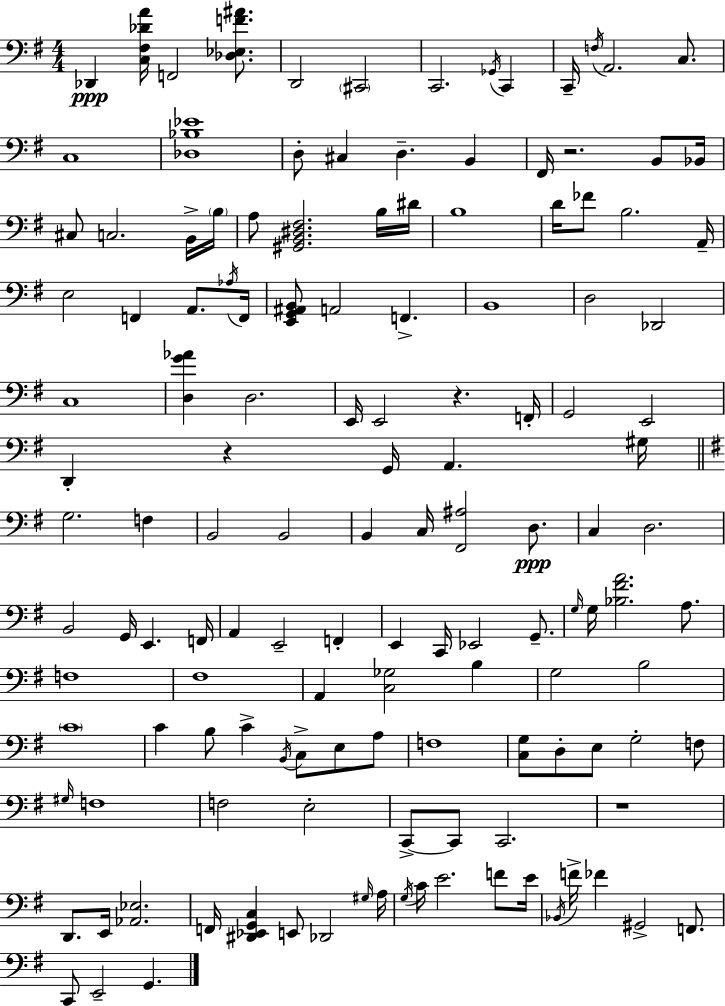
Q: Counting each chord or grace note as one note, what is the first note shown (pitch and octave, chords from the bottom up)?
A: Db2